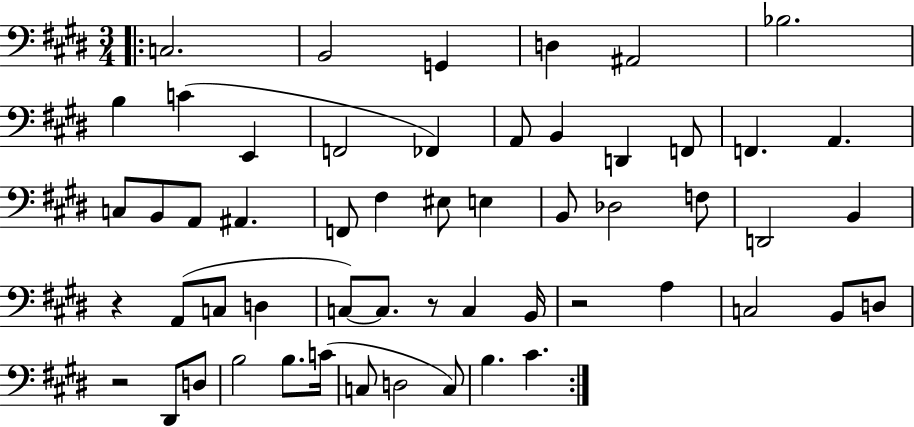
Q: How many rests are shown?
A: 4